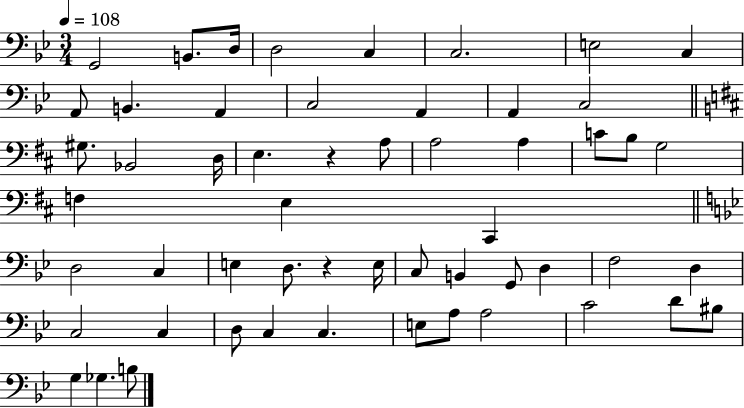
G2/h B2/e. D3/s D3/h C3/q C3/h. E3/h C3/q A2/e B2/q. A2/q C3/h A2/q A2/q C3/h G#3/e. Bb2/h D3/s E3/q. R/q A3/e A3/h A3/q C4/e B3/e G3/h F3/q E3/q C#2/q D3/h C3/q E3/q D3/e. R/q E3/s C3/e B2/q G2/e D3/q F3/h D3/q C3/h C3/q D3/e C3/q C3/q. E3/e A3/e A3/h C4/h D4/e B#3/e G3/q Gb3/q. B3/e